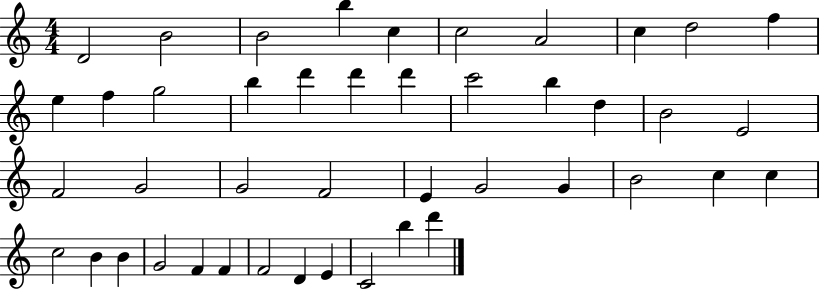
D4/h B4/h B4/h B5/q C5/q C5/h A4/h C5/q D5/h F5/q E5/q F5/q G5/h B5/q D6/q D6/q D6/q C6/h B5/q D5/q B4/h E4/h F4/h G4/h G4/h F4/h E4/q G4/h G4/q B4/h C5/q C5/q C5/h B4/q B4/q G4/h F4/q F4/q F4/h D4/q E4/q C4/h B5/q D6/q